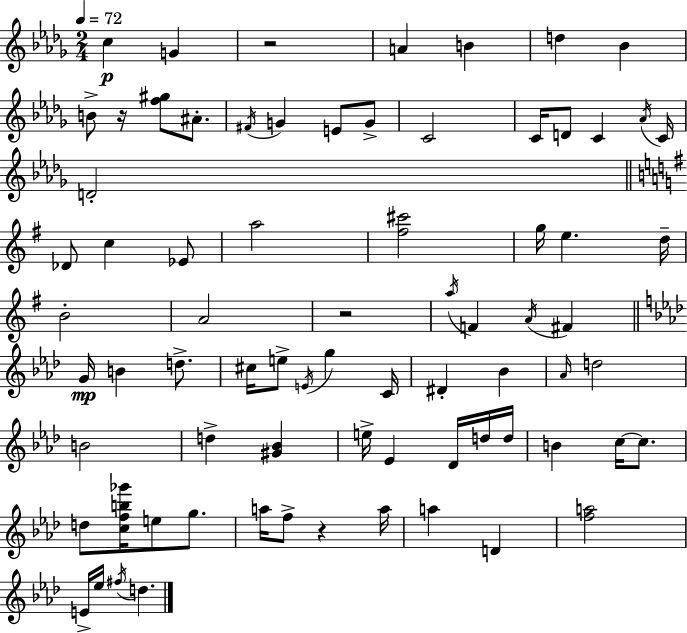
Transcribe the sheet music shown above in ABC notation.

X:1
T:
M:2/4
L:1/8
Q:1/4=72
K:Bbm
!p!c2 =G2 | z4 | =A2 =B2 | =d2 B2 |
!accent!=B z/2 [f^g] .^A3/2 | {/^F/2} =G2 =E !accent!=G | C4 | C/2 =D C2 {/A/2} C/2 |
.=D4 ||
K:G
_D c2 _E | a4 | [f^c']4 | g/2 e3 !tenuto!d/2 |
.B4 | A4 | z4 | {/a/2} =F2 {/A/2} ^F2 ||
K:Ab
!mp!G/2 =B2 !accent!=d3/2 | ^c/2 !accent!=e {/=E/2} g2 =C/2 | .^D2 B2 | {A/2} =d4 |
=B4 | !accent!=d2 [^GB]2 | !accent!=e/2 _E2 D/2 =d/2 =d/2 | =B2 c/2- c3/2 |
=d [cf=b_g']/2 =e =g3/2 | =a/2 !accent!f z2 =a/2 | =a2 =D2 | [f=a]4 |
!accent!=E/2 _e/2 {/^f/2} =d3 |]